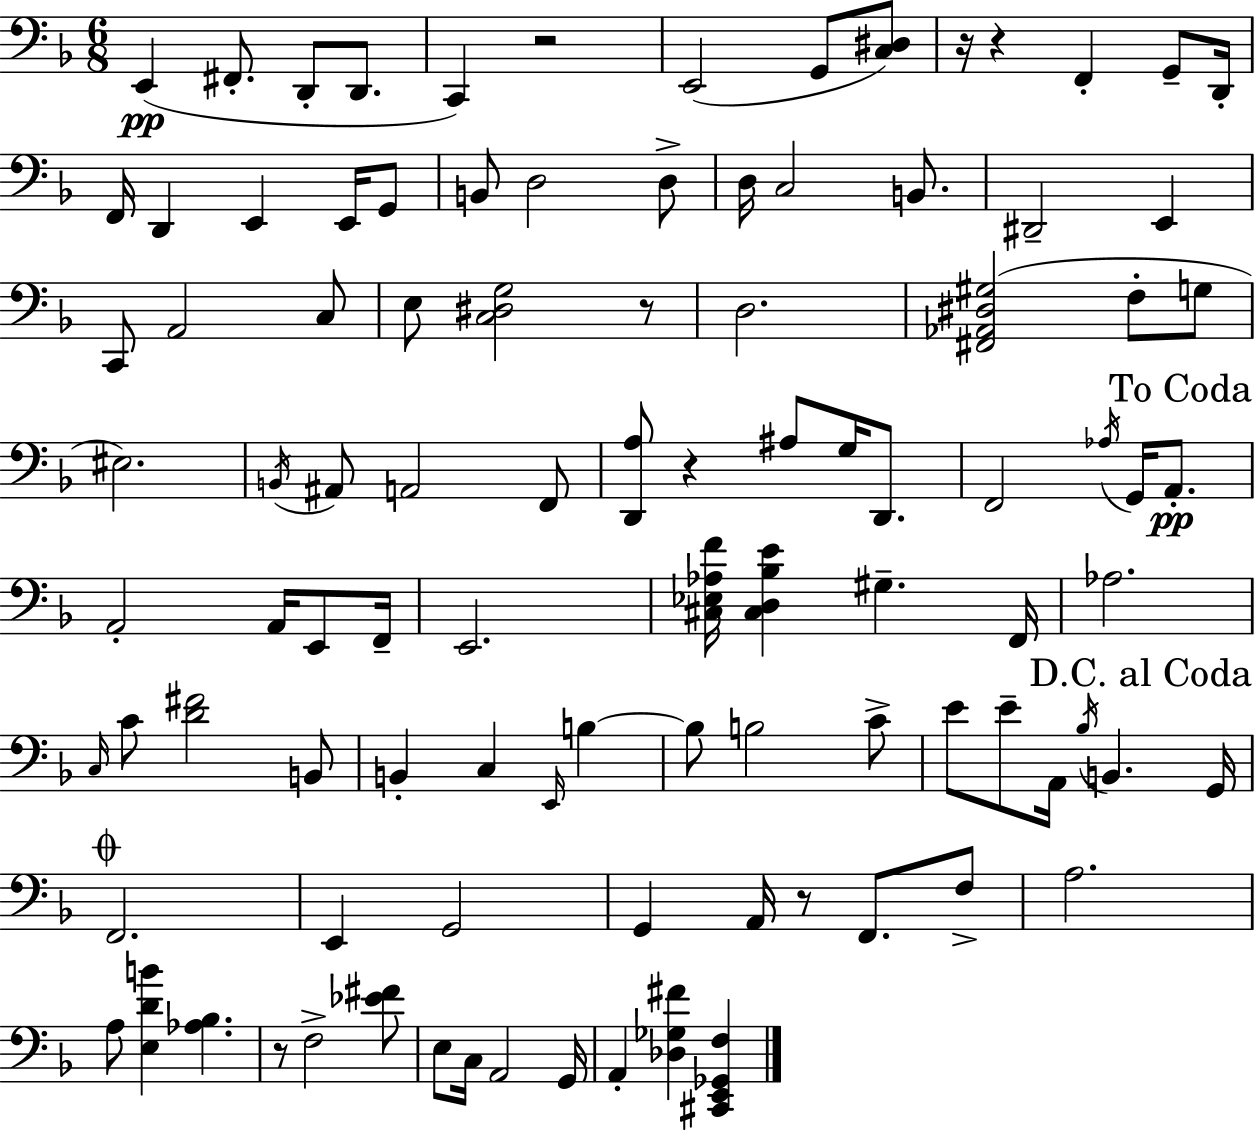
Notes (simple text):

E2/q F#2/e. D2/e D2/e. C2/q R/h E2/h G2/e [C3,D#3]/e R/s R/q F2/q G2/e D2/s F2/s D2/q E2/q E2/s G2/e B2/e D3/h D3/e D3/s C3/h B2/e. D#2/h E2/q C2/e A2/h C3/e E3/e [C3,D#3,G3]/h R/e D3/h. [F#2,Ab2,D#3,G#3]/h F3/e G3/e E#3/h. {B2/s} A#2/e A2/h F2/e [D2,A3]/e R/q A#3/e G3/s D2/e. F2/h {Ab3/s} G2/s A2/e. A2/h A2/s E2/e F2/s E2/h. [C#3,Eb3,Ab3,F4]/s [C#3,D3,Bb3,E4]/q G#3/q. F2/s Ab3/h. {C3/s} C4/e [D4,F#4]/h B2/e B2/q C3/q {E2/s} B3/q B3/e B3/h C4/e E4/e E4/e A2/s {Bb3/s} B2/q. G2/s F2/h. E2/q G2/h G2/q A2/s R/e F2/e. F3/e A3/h. A3/e [E3,D4,B4]/q [Ab3,Bb3]/q. R/e F3/h [Eb4,F#4]/e E3/e C3/s A2/h G2/s A2/q [Db3,Gb3,F#4]/q [C#2,E2,Gb2,F3]/q